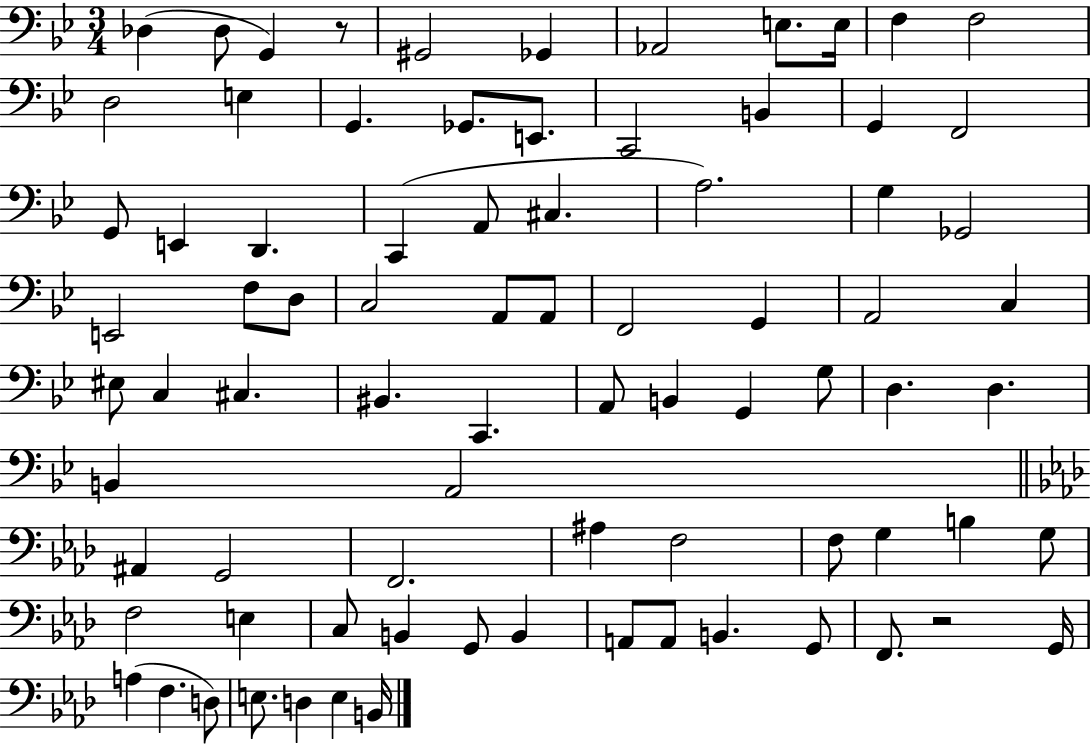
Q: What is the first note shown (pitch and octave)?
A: Db3